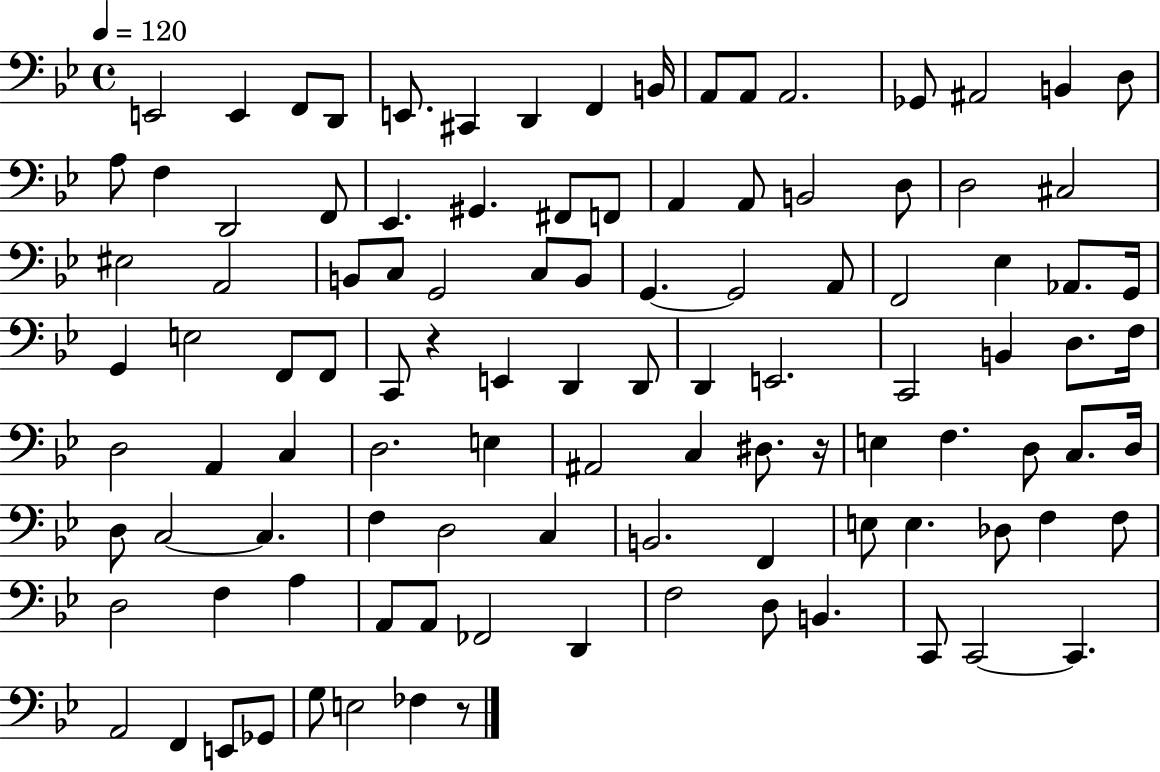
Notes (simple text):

E2/h E2/q F2/e D2/e E2/e. C#2/q D2/q F2/q B2/s A2/e A2/e A2/h. Gb2/e A#2/h B2/q D3/e A3/e F3/q D2/h F2/e Eb2/q. G#2/q. F#2/e F2/e A2/q A2/e B2/h D3/e D3/h C#3/h E#3/h A2/h B2/e C3/e G2/h C3/e B2/e G2/q. G2/h A2/e F2/h Eb3/q Ab2/e. G2/s G2/q E3/h F2/e F2/e C2/e R/q E2/q D2/q D2/e D2/q E2/h. C2/h B2/q D3/e. F3/s D3/h A2/q C3/q D3/h. E3/q A#2/h C3/q D#3/e. R/s E3/q F3/q. D3/e C3/e. D3/s D3/e C3/h C3/q. F3/q D3/h C3/q B2/h. F2/q E3/e E3/q. Db3/e F3/q F3/e D3/h F3/q A3/q A2/e A2/e Fb2/h D2/q F3/h D3/e B2/q. C2/e C2/h C2/q. A2/h F2/q E2/e Gb2/e G3/e E3/h Fb3/q R/e